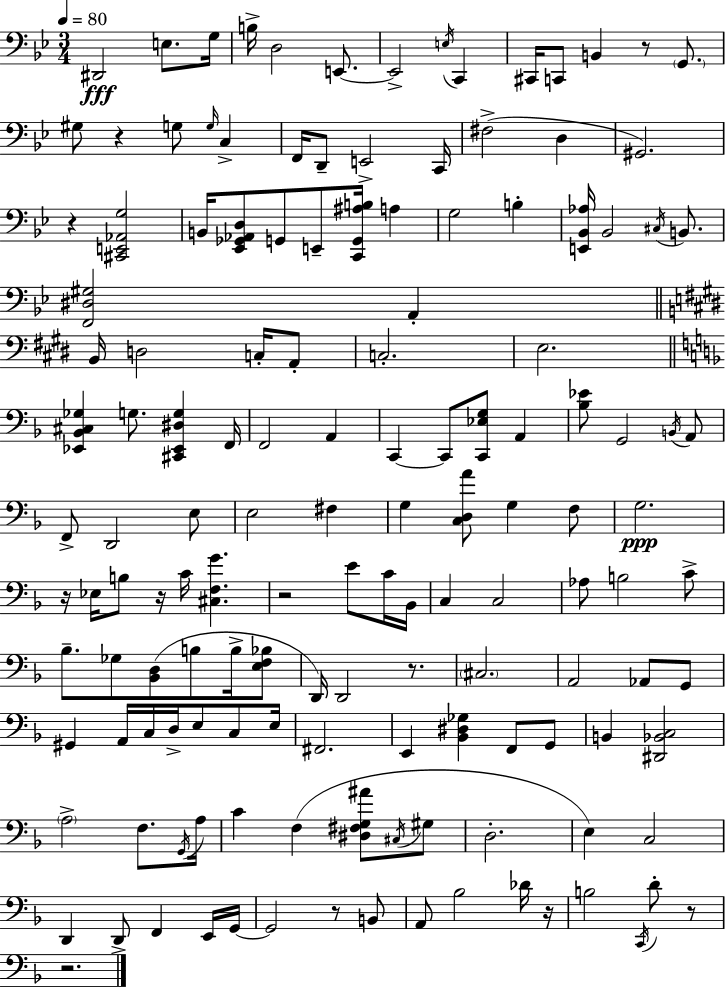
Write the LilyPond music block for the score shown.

{
  \clef bass
  \numericTimeSignature
  \time 3/4
  \key bes \major
  \tempo 4 = 80
  dis,2\fff e8. g16 | b16-> d2 e,8.~ | e,2-> \acciaccatura { e16 } c,4 | cis,16 c,8 b,4 r8 \parenthesize g,8. | \break gis8 r4 g8 \grace { g16 } c4-> | f,16 d,8-- e,2-> c,16 | fis2->( d4 | gis,2.) | \break r4 <cis, e, aes, g>2 | b,16 <ees, ges, aes, d>8 g,8 e,8-- <c, g, ais b>16 a4 | g2 b4-. | <e, bes, aes>16 bes,2 \acciaccatura { cis16 } b,8. | \break <f, dis gis>2 a,4-. | \bar "||" \break \key e \major b,16 d2 c16-. a,8-. | c2.-. | e2. | \bar "||" \break \key f \major <ees, bes, cis ges>4 g8. <cis, ees, dis g>4 f,16 | f,2 a,4 | c,4~ c,8 <c, ees g>8 a,4 | <bes ees'>8 g,2 \acciaccatura { b,16 } a,8 | \break f,8-> d,2 e8 | e2 fis4 | g4 <c d a'>8 g4 f8 | g2.\ppp | \break r16 ees16 b8 r16 c'16 <cis f g'>4. | r2 e'8 c'16 bes,16 | c4 c2 | aes8 b2 c'8-> | \break bes8.-- ges8 <bes, d>8( b8 b16-> <e f bes>8 | d,16) d,2 r8. | \parenthesize cis2. | a,2 aes,8 g,8 | \break gis,4 a,16 c16 d16-> e8 c8 e16 | fis,2. | e,4 <bes, dis ges>4 f,8 g,8 | b,4 <dis, bes, c>2 | \break \parenthesize a2-> f8. \acciaccatura { g,16 } a16 | c'4 f4( <dis fis g ais'>8 \acciaccatura { cis16 } gis8 | d2.-. | e4) c2 | \break d,4 d,8-> f,4 e,16 g,16~ | g,2 r8 b,8 | a,8 bes2 des'16 r16 | b2 \acciaccatura { c,16 } d'8-. r8 | \break r2. | \bar "|."
}